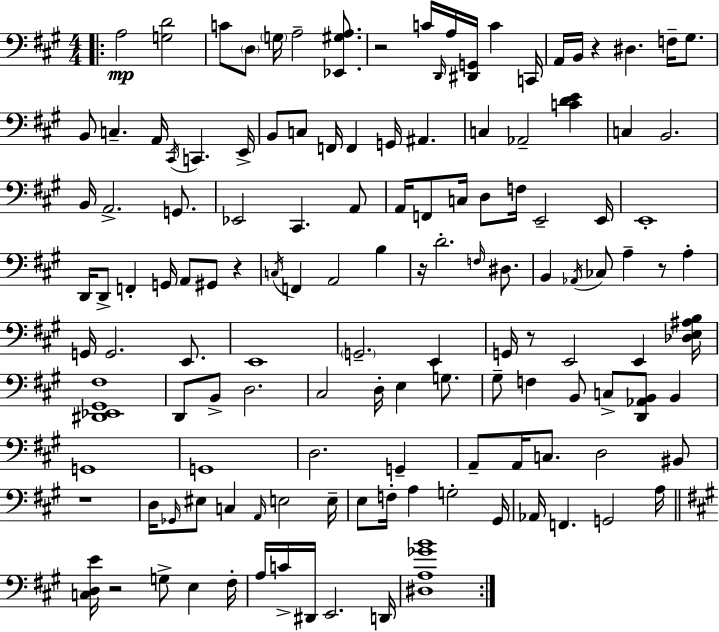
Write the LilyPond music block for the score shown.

{
  \clef bass
  \numericTimeSignature
  \time 4/4
  \key a \major
  \repeat volta 2 { \bar ".|:" a2\mp <g d'>2 | c'8 \parenthesize d8 \parenthesize g16 a2-- <ees, gis a>8. | r2 c'16 \grace { d,16 } a16 <dis, g,>16 c'4 c,16 | a,16 b,16 r4 dis4. f16-- gis8. | \break b,8 c4.-- a,16 \acciaccatura { cis,16 } c,4. e,16-> | b,8 c8 f,16 f,4 g,16 ais,4. | c4 aes,2-- <c' d' e'>4 | c4 b,2. | \break b,16 a,2.-> g,8. | ees,2 cis,4. a,8 | a,16 f,8 c16 d8 f16 e,2-- e,16 | e,1-. | \break d,16 d,8-> f,4-. g,16 a,8 gis,8 r4 | \acciaccatura { c16 } f,4 a,2 b4 | r16 d'2.-. \grace { f16 } dis8. | b,4 \acciaccatura { aes,16 } ces8 a4-- r8 a4-. | \break g,16 g,2. e,8. | e,1 | \parenthesize g,2.-- e,4 | g,16 r8 e,2 e,4 <des e ais b>16 | \break <dis, ees, gis, fis>1 | d,8 b,8-> d2. | cis2 d16-. e4 g8. | gis8-- f4 b,8 c8-> <d, aes, b,>8 b,4 | \break g,1 | g,1 | d2. g,4-- | a,8-- a,16 c8. d2 bis,8 | \break r1 | d16 \grace { ges,16 } eis8 c4 \grace { a,16 } e2 e16-- | e8 f16-. a4 g2-. gis,16 | aes,16 f,4. g,2 a16 | \break \bar "||" \break \key a \major <c d e'>16 r2 g8-> e4 fis16-. | a16 c'16-> dis,16 e,2. d,16 | <dis a ges' b'>1 | }
}